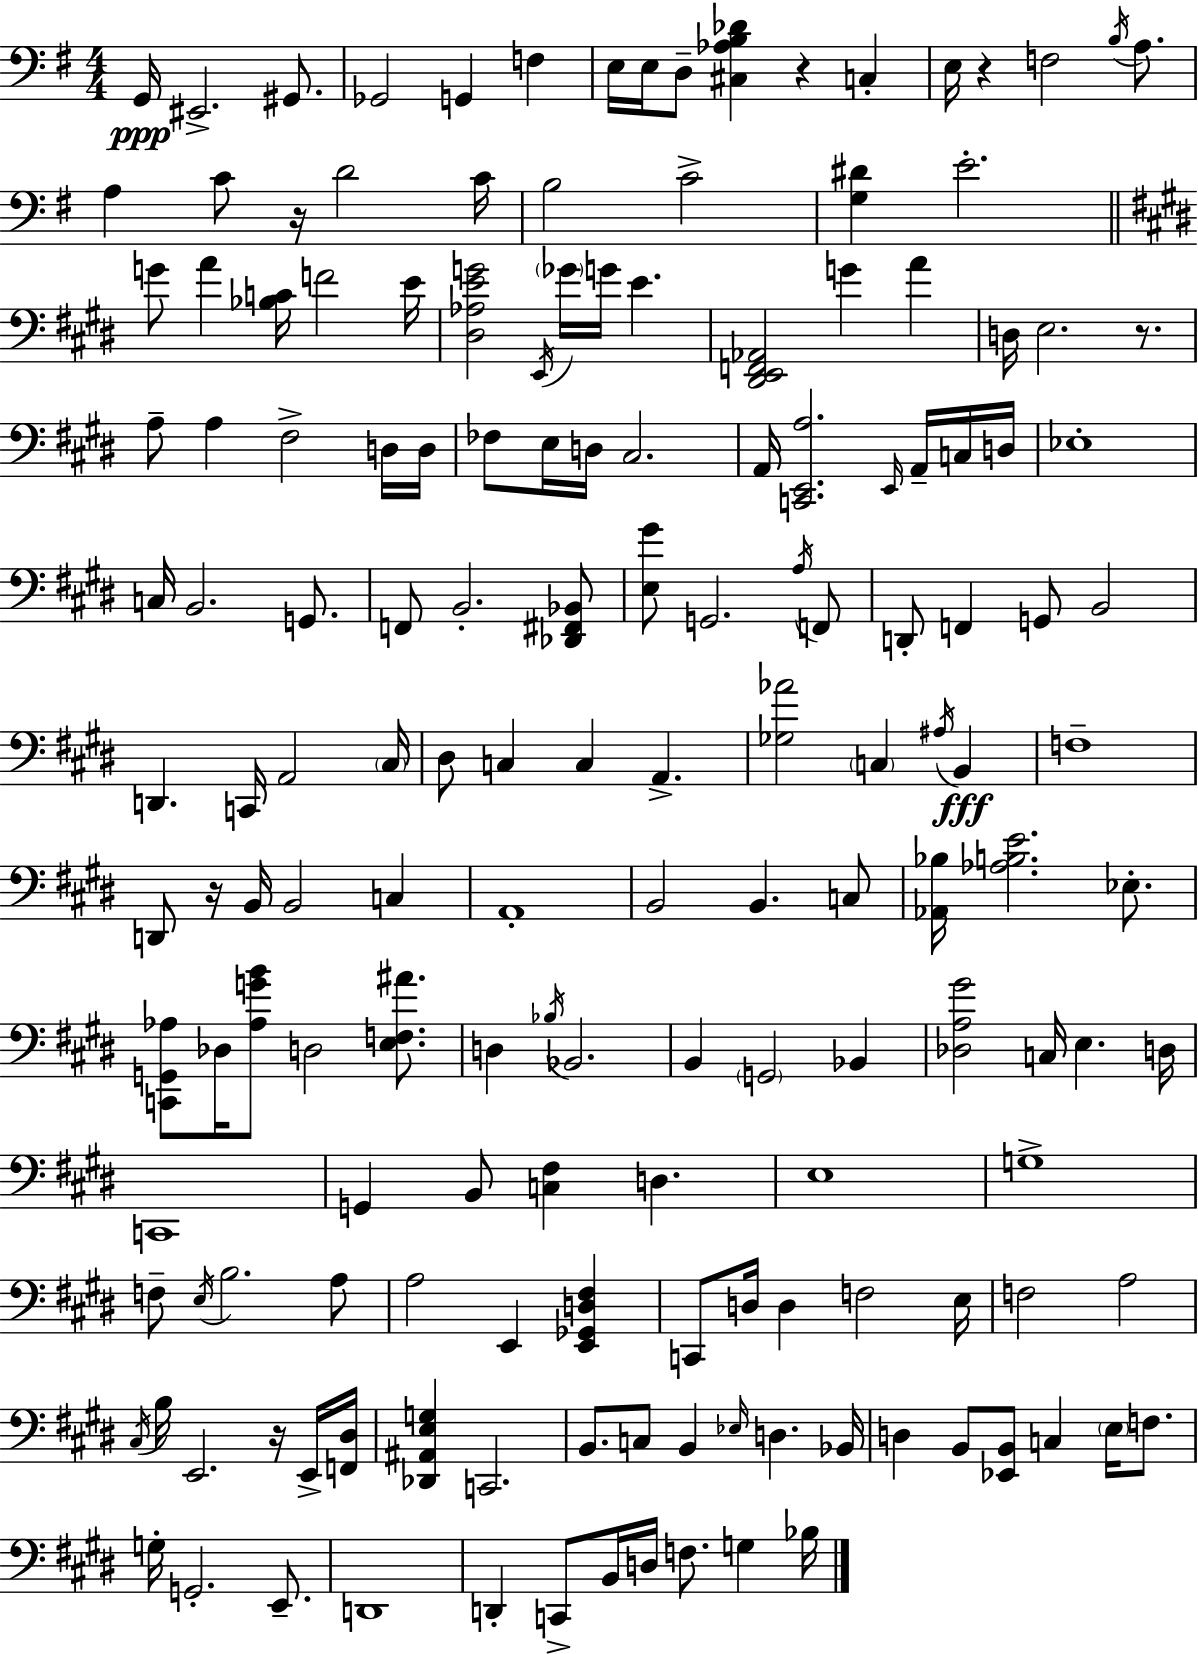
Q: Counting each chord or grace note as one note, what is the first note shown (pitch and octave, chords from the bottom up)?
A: G2